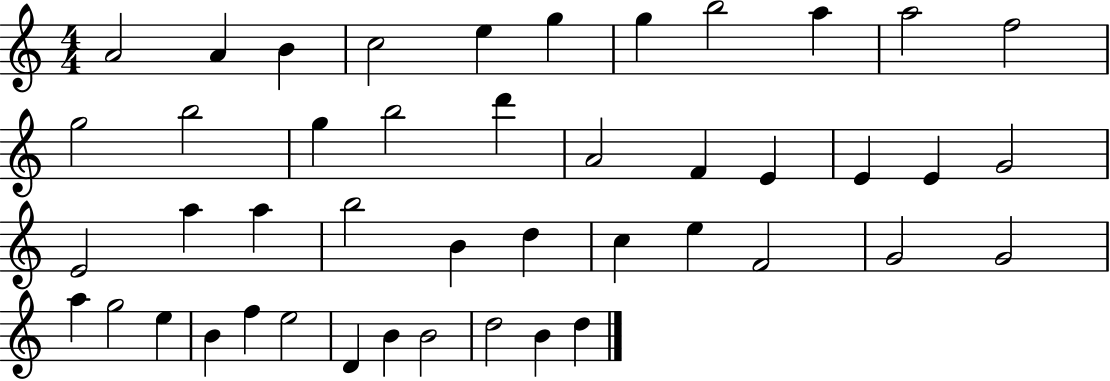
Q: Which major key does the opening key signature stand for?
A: C major